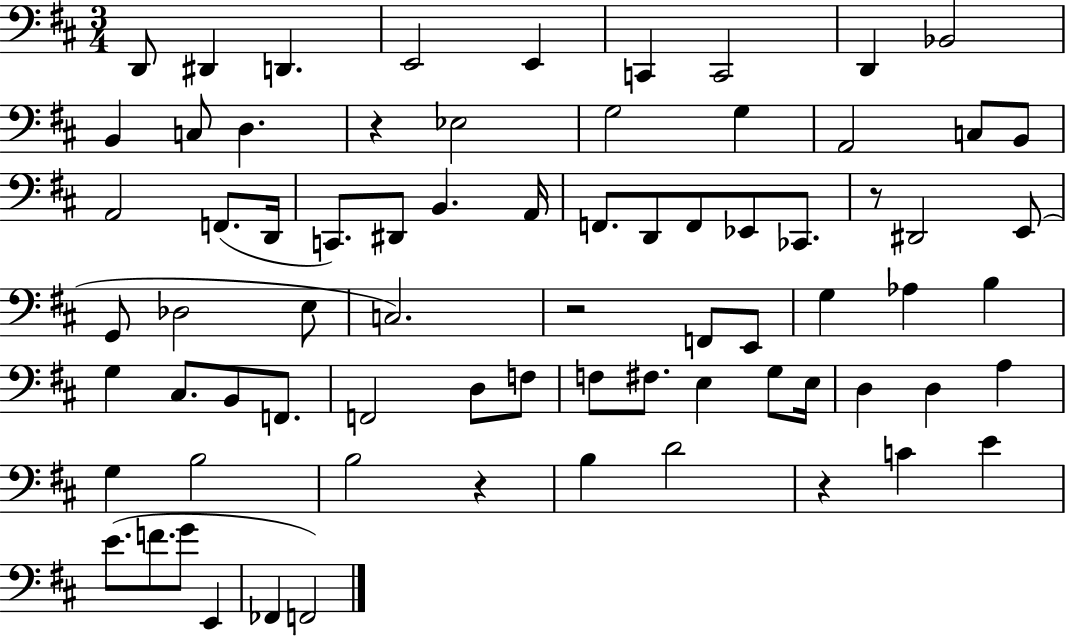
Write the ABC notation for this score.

X:1
T:
M:3/4
L:1/8
K:D clef=bass
D,, ^D,,2 =D,,3 | E,,4 E,,2 | =C,,2 =C,,4 | D,,2 _B,,4 |
B,,2 =C, D,3 | z2 _E,4 | G,4 G,2 | A,,4 =C, B,, |
A,,4 (=F,,3/2 D,,/2 | =C,,3/2) ^D,, B,,3 A,,/2 | =F,,3/2 D,, =F,, _E,, _C,,3/2 | z ^D,,4 (E,, |
G,, _D,4 E, | =C,6) | z4 =F,, E,, | G,2 _A,2 B,2 |
G,2 C,3/2 B,, =F,,3/2 | =F,,4 D, =F, | =F, ^F,3/2 E,2 G, E,/2 | D,2 D,2 A,2 |
G,2 B,4 | B,4 z2 | B,2 D4 | z2 =C2 E2 |
(E3/2 =F3/2 G E,,2 | _F,,2 =F,,4) |]